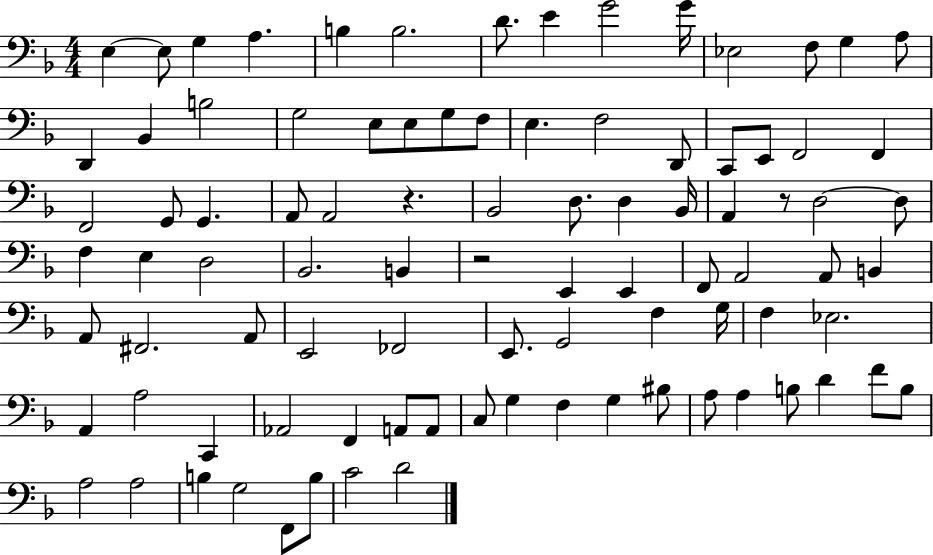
{
  \clef bass
  \numericTimeSignature
  \time 4/4
  \key f \major
  e4~ e8 g4 a4. | b4 b2. | d'8. e'4 g'2 g'16 | ees2 f8 g4 a8 | \break d,4 bes,4 b2 | g2 e8 e8 g8 f8 | e4. f2 d,8 | c,8 e,8 f,2 f,4 | \break f,2 g,8 g,4. | a,8 a,2 r4. | bes,2 d8. d4 bes,16 | a,4 r8 d2~ d8 | \break f4 e4 d2 | bes,2. b,4 | r2 e,4 e,4 | f,8 a,2 a,8 b,4 | \break a,8 fis,2. a,8 | e,2 fes,2 | e,8. g,2 f4 g16 | f4 ees2. | \break a,4 a2 c,4 | aes,2 f,4 a,8 a,8 | c8 g4 f4 g4 bis8 | a8 a4 b8 d'4 f'8 b8 | \break a2 a2 | b4 g2 f,8 b8 | c'2 d'2 | \bar "|."
}